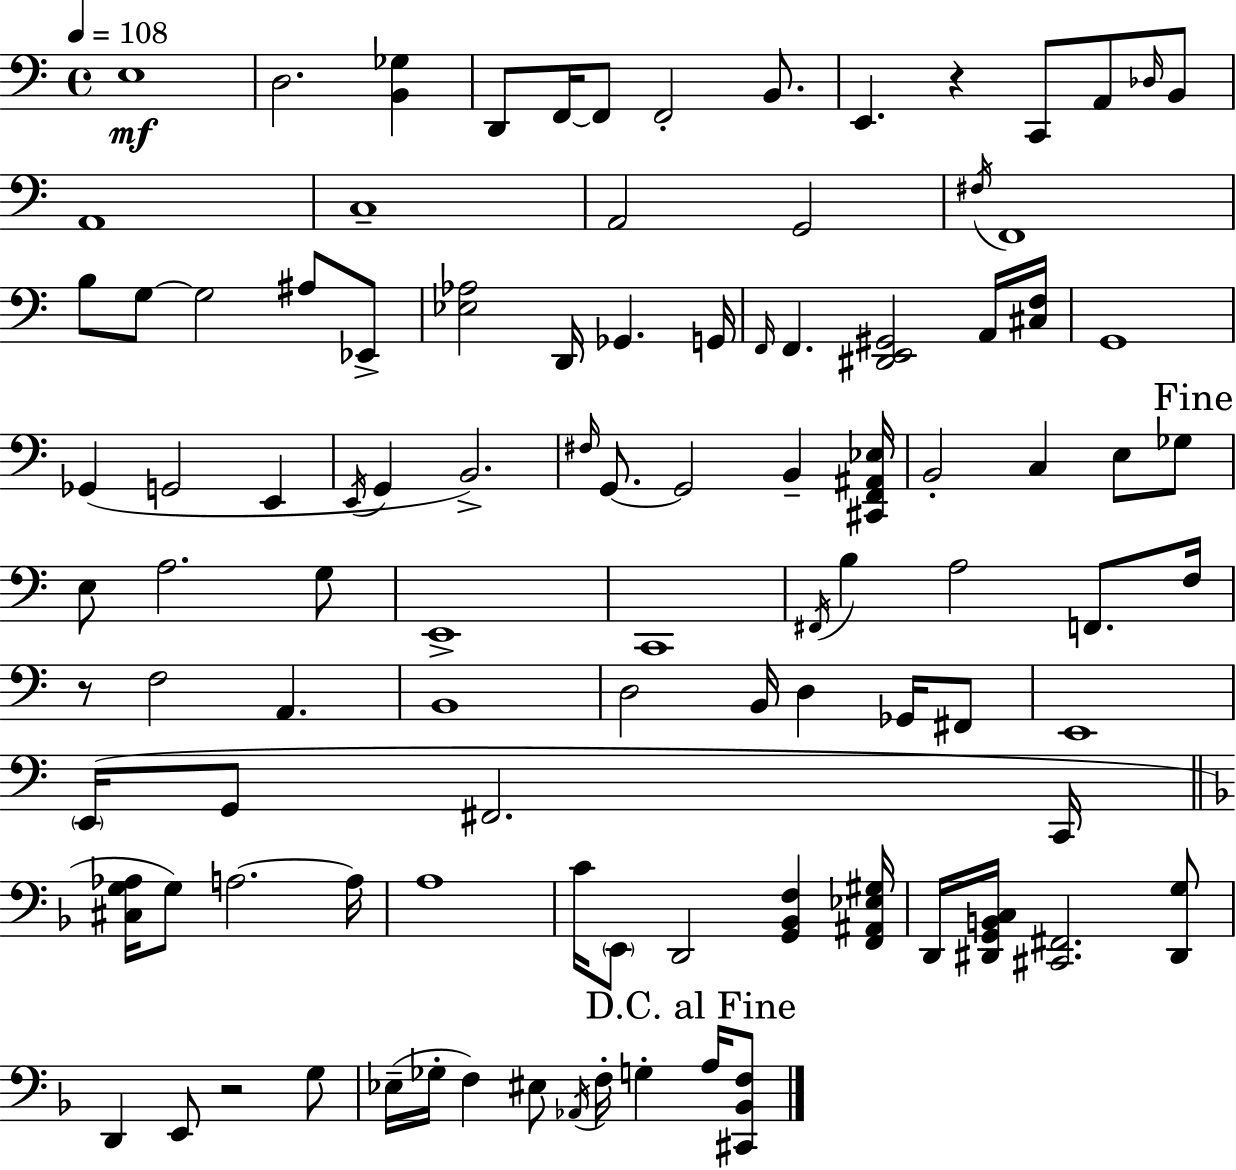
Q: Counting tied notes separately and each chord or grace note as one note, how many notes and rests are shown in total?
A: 101